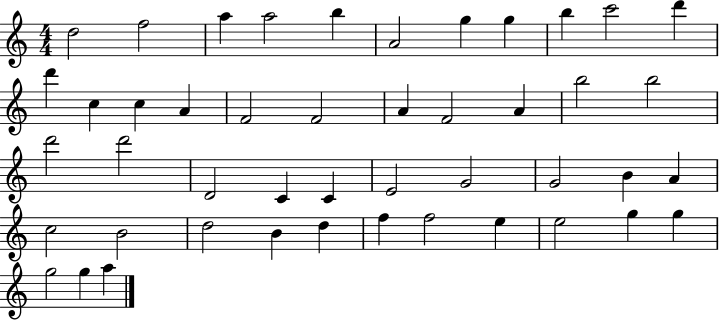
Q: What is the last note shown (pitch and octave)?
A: A5